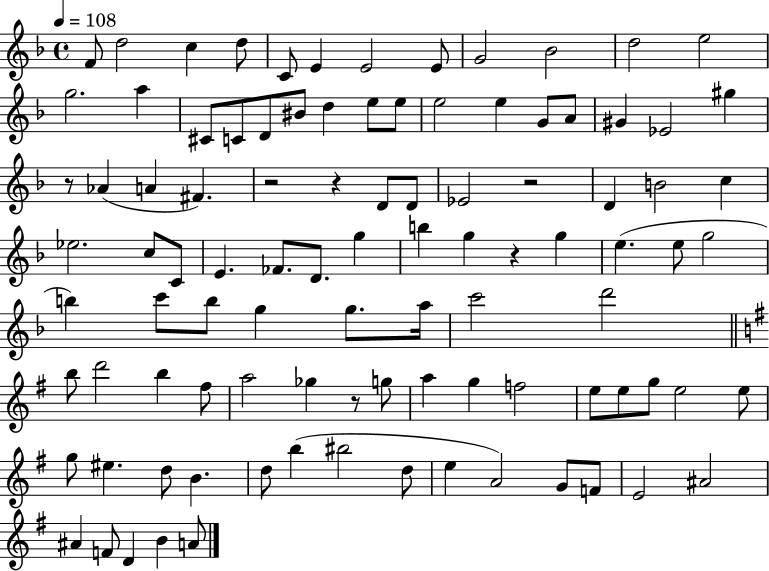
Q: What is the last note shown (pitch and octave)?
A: A4